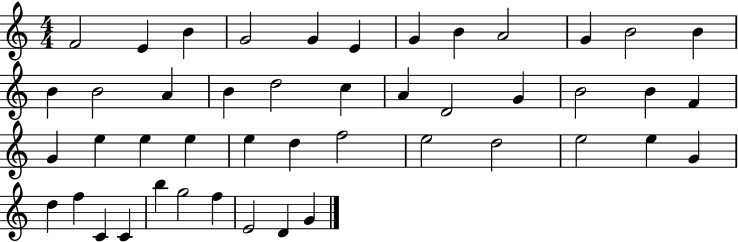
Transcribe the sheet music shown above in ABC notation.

X:1
T:
M:4/4
L:1/8
K:C
F4 E2 B2 | G4 G2 E2 | G2 B2 A4 | G2 B4 B2 |
B2 B4 A2 | B2 d4 c2 | A2 D4 G2 | B4 B2 F2 |
G2 e2 e2 e2 | e2 d2 f4 | e4 d4 | e4 e2 G2 |
d2 f2 C2 C2 | b2 g4 f2 | E4 D2 G2 |]